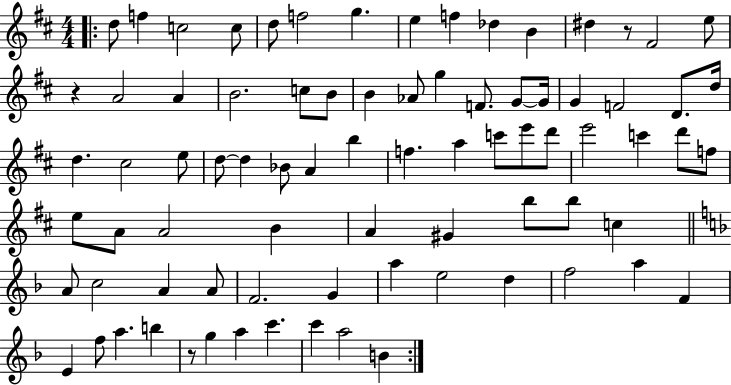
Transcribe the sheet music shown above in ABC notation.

X:1
T:
M:4/4
L:1/8
K:D
|: d =f2 =c4 =c | d =f4 g3 | e2 =f2 _d2 B2 | ^d2 z F4 e |
z2 A4 A2 | B6 =c B | B2 _A g2 =F3/2 G- G/2 | G2 =F4 D3/2 d/2 |
d3 c4 e | d- d2 _B A2 =b2 | =f3 a2 =c' e' d' | e'4 =c'2 d' =f |
e A A4 B2 | A2 ^G2 b b =c2 ||
K:Dm
A c4 A2 A | F6 G2 | a2 e4 d2 | f4 a2 F2 |
E2 f a3 =b2 | z g2 a2 c'3 | c'2 a4 =B2 :|